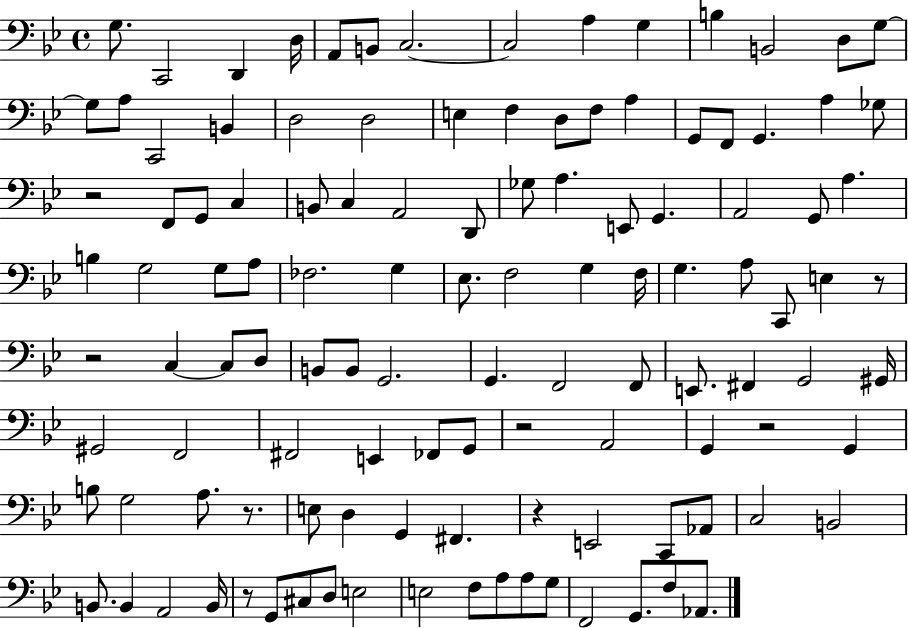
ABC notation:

X:1
T:
M:C
L:1/8
K:Bb clef=bass
G,3/2 C,,4 D,,2 D,/2 | A,, =B,, C,6- | C,4 A,2 G,2 | =B,2 =B,,4 D, G,- |
G, A, C,,4 =B,,2 | D,4 D,4 | =E,2 F,2 D, F, A,2 | G,, F,, G,,3 A,2 _G, |
z4 F,, G,, C,2 | =B,, C,2 A,,4 D,, | _G, A,3 =E,, =G,,3 | A,,4 G,, A,3 |
=B,2 G,4 G, A, | _F,6 G,2 | E,3/2 F,4 G,2 F,/2 | G,3 A, C,, =E,2 z |
z4 C,2- C, D, | =B,, =B,, G,,6 | G,,3 F,,4 F,, | =E,,3/2 ^F,,2 G,,4 ^G,,/2 |
^G,,4 F,,4 | ^F,,4 =E,,2 _F,, G,, | z4 A,,4 | G,,2 z4 G,,2 |
=B, G,4 A,3/2 z3/2 | =E, D,2 G,,2 ^F,,3 | z2 =E,,4 C,, _A,, | C,4 =B,,4 |
=B,,3/2 =B,,2 A,,4 =B,,/2 | z G,, ^C, D, =E,4 | =E,4 F, A, A, G, | F,,4 G,,3/2 F, _A,,3/2 |]